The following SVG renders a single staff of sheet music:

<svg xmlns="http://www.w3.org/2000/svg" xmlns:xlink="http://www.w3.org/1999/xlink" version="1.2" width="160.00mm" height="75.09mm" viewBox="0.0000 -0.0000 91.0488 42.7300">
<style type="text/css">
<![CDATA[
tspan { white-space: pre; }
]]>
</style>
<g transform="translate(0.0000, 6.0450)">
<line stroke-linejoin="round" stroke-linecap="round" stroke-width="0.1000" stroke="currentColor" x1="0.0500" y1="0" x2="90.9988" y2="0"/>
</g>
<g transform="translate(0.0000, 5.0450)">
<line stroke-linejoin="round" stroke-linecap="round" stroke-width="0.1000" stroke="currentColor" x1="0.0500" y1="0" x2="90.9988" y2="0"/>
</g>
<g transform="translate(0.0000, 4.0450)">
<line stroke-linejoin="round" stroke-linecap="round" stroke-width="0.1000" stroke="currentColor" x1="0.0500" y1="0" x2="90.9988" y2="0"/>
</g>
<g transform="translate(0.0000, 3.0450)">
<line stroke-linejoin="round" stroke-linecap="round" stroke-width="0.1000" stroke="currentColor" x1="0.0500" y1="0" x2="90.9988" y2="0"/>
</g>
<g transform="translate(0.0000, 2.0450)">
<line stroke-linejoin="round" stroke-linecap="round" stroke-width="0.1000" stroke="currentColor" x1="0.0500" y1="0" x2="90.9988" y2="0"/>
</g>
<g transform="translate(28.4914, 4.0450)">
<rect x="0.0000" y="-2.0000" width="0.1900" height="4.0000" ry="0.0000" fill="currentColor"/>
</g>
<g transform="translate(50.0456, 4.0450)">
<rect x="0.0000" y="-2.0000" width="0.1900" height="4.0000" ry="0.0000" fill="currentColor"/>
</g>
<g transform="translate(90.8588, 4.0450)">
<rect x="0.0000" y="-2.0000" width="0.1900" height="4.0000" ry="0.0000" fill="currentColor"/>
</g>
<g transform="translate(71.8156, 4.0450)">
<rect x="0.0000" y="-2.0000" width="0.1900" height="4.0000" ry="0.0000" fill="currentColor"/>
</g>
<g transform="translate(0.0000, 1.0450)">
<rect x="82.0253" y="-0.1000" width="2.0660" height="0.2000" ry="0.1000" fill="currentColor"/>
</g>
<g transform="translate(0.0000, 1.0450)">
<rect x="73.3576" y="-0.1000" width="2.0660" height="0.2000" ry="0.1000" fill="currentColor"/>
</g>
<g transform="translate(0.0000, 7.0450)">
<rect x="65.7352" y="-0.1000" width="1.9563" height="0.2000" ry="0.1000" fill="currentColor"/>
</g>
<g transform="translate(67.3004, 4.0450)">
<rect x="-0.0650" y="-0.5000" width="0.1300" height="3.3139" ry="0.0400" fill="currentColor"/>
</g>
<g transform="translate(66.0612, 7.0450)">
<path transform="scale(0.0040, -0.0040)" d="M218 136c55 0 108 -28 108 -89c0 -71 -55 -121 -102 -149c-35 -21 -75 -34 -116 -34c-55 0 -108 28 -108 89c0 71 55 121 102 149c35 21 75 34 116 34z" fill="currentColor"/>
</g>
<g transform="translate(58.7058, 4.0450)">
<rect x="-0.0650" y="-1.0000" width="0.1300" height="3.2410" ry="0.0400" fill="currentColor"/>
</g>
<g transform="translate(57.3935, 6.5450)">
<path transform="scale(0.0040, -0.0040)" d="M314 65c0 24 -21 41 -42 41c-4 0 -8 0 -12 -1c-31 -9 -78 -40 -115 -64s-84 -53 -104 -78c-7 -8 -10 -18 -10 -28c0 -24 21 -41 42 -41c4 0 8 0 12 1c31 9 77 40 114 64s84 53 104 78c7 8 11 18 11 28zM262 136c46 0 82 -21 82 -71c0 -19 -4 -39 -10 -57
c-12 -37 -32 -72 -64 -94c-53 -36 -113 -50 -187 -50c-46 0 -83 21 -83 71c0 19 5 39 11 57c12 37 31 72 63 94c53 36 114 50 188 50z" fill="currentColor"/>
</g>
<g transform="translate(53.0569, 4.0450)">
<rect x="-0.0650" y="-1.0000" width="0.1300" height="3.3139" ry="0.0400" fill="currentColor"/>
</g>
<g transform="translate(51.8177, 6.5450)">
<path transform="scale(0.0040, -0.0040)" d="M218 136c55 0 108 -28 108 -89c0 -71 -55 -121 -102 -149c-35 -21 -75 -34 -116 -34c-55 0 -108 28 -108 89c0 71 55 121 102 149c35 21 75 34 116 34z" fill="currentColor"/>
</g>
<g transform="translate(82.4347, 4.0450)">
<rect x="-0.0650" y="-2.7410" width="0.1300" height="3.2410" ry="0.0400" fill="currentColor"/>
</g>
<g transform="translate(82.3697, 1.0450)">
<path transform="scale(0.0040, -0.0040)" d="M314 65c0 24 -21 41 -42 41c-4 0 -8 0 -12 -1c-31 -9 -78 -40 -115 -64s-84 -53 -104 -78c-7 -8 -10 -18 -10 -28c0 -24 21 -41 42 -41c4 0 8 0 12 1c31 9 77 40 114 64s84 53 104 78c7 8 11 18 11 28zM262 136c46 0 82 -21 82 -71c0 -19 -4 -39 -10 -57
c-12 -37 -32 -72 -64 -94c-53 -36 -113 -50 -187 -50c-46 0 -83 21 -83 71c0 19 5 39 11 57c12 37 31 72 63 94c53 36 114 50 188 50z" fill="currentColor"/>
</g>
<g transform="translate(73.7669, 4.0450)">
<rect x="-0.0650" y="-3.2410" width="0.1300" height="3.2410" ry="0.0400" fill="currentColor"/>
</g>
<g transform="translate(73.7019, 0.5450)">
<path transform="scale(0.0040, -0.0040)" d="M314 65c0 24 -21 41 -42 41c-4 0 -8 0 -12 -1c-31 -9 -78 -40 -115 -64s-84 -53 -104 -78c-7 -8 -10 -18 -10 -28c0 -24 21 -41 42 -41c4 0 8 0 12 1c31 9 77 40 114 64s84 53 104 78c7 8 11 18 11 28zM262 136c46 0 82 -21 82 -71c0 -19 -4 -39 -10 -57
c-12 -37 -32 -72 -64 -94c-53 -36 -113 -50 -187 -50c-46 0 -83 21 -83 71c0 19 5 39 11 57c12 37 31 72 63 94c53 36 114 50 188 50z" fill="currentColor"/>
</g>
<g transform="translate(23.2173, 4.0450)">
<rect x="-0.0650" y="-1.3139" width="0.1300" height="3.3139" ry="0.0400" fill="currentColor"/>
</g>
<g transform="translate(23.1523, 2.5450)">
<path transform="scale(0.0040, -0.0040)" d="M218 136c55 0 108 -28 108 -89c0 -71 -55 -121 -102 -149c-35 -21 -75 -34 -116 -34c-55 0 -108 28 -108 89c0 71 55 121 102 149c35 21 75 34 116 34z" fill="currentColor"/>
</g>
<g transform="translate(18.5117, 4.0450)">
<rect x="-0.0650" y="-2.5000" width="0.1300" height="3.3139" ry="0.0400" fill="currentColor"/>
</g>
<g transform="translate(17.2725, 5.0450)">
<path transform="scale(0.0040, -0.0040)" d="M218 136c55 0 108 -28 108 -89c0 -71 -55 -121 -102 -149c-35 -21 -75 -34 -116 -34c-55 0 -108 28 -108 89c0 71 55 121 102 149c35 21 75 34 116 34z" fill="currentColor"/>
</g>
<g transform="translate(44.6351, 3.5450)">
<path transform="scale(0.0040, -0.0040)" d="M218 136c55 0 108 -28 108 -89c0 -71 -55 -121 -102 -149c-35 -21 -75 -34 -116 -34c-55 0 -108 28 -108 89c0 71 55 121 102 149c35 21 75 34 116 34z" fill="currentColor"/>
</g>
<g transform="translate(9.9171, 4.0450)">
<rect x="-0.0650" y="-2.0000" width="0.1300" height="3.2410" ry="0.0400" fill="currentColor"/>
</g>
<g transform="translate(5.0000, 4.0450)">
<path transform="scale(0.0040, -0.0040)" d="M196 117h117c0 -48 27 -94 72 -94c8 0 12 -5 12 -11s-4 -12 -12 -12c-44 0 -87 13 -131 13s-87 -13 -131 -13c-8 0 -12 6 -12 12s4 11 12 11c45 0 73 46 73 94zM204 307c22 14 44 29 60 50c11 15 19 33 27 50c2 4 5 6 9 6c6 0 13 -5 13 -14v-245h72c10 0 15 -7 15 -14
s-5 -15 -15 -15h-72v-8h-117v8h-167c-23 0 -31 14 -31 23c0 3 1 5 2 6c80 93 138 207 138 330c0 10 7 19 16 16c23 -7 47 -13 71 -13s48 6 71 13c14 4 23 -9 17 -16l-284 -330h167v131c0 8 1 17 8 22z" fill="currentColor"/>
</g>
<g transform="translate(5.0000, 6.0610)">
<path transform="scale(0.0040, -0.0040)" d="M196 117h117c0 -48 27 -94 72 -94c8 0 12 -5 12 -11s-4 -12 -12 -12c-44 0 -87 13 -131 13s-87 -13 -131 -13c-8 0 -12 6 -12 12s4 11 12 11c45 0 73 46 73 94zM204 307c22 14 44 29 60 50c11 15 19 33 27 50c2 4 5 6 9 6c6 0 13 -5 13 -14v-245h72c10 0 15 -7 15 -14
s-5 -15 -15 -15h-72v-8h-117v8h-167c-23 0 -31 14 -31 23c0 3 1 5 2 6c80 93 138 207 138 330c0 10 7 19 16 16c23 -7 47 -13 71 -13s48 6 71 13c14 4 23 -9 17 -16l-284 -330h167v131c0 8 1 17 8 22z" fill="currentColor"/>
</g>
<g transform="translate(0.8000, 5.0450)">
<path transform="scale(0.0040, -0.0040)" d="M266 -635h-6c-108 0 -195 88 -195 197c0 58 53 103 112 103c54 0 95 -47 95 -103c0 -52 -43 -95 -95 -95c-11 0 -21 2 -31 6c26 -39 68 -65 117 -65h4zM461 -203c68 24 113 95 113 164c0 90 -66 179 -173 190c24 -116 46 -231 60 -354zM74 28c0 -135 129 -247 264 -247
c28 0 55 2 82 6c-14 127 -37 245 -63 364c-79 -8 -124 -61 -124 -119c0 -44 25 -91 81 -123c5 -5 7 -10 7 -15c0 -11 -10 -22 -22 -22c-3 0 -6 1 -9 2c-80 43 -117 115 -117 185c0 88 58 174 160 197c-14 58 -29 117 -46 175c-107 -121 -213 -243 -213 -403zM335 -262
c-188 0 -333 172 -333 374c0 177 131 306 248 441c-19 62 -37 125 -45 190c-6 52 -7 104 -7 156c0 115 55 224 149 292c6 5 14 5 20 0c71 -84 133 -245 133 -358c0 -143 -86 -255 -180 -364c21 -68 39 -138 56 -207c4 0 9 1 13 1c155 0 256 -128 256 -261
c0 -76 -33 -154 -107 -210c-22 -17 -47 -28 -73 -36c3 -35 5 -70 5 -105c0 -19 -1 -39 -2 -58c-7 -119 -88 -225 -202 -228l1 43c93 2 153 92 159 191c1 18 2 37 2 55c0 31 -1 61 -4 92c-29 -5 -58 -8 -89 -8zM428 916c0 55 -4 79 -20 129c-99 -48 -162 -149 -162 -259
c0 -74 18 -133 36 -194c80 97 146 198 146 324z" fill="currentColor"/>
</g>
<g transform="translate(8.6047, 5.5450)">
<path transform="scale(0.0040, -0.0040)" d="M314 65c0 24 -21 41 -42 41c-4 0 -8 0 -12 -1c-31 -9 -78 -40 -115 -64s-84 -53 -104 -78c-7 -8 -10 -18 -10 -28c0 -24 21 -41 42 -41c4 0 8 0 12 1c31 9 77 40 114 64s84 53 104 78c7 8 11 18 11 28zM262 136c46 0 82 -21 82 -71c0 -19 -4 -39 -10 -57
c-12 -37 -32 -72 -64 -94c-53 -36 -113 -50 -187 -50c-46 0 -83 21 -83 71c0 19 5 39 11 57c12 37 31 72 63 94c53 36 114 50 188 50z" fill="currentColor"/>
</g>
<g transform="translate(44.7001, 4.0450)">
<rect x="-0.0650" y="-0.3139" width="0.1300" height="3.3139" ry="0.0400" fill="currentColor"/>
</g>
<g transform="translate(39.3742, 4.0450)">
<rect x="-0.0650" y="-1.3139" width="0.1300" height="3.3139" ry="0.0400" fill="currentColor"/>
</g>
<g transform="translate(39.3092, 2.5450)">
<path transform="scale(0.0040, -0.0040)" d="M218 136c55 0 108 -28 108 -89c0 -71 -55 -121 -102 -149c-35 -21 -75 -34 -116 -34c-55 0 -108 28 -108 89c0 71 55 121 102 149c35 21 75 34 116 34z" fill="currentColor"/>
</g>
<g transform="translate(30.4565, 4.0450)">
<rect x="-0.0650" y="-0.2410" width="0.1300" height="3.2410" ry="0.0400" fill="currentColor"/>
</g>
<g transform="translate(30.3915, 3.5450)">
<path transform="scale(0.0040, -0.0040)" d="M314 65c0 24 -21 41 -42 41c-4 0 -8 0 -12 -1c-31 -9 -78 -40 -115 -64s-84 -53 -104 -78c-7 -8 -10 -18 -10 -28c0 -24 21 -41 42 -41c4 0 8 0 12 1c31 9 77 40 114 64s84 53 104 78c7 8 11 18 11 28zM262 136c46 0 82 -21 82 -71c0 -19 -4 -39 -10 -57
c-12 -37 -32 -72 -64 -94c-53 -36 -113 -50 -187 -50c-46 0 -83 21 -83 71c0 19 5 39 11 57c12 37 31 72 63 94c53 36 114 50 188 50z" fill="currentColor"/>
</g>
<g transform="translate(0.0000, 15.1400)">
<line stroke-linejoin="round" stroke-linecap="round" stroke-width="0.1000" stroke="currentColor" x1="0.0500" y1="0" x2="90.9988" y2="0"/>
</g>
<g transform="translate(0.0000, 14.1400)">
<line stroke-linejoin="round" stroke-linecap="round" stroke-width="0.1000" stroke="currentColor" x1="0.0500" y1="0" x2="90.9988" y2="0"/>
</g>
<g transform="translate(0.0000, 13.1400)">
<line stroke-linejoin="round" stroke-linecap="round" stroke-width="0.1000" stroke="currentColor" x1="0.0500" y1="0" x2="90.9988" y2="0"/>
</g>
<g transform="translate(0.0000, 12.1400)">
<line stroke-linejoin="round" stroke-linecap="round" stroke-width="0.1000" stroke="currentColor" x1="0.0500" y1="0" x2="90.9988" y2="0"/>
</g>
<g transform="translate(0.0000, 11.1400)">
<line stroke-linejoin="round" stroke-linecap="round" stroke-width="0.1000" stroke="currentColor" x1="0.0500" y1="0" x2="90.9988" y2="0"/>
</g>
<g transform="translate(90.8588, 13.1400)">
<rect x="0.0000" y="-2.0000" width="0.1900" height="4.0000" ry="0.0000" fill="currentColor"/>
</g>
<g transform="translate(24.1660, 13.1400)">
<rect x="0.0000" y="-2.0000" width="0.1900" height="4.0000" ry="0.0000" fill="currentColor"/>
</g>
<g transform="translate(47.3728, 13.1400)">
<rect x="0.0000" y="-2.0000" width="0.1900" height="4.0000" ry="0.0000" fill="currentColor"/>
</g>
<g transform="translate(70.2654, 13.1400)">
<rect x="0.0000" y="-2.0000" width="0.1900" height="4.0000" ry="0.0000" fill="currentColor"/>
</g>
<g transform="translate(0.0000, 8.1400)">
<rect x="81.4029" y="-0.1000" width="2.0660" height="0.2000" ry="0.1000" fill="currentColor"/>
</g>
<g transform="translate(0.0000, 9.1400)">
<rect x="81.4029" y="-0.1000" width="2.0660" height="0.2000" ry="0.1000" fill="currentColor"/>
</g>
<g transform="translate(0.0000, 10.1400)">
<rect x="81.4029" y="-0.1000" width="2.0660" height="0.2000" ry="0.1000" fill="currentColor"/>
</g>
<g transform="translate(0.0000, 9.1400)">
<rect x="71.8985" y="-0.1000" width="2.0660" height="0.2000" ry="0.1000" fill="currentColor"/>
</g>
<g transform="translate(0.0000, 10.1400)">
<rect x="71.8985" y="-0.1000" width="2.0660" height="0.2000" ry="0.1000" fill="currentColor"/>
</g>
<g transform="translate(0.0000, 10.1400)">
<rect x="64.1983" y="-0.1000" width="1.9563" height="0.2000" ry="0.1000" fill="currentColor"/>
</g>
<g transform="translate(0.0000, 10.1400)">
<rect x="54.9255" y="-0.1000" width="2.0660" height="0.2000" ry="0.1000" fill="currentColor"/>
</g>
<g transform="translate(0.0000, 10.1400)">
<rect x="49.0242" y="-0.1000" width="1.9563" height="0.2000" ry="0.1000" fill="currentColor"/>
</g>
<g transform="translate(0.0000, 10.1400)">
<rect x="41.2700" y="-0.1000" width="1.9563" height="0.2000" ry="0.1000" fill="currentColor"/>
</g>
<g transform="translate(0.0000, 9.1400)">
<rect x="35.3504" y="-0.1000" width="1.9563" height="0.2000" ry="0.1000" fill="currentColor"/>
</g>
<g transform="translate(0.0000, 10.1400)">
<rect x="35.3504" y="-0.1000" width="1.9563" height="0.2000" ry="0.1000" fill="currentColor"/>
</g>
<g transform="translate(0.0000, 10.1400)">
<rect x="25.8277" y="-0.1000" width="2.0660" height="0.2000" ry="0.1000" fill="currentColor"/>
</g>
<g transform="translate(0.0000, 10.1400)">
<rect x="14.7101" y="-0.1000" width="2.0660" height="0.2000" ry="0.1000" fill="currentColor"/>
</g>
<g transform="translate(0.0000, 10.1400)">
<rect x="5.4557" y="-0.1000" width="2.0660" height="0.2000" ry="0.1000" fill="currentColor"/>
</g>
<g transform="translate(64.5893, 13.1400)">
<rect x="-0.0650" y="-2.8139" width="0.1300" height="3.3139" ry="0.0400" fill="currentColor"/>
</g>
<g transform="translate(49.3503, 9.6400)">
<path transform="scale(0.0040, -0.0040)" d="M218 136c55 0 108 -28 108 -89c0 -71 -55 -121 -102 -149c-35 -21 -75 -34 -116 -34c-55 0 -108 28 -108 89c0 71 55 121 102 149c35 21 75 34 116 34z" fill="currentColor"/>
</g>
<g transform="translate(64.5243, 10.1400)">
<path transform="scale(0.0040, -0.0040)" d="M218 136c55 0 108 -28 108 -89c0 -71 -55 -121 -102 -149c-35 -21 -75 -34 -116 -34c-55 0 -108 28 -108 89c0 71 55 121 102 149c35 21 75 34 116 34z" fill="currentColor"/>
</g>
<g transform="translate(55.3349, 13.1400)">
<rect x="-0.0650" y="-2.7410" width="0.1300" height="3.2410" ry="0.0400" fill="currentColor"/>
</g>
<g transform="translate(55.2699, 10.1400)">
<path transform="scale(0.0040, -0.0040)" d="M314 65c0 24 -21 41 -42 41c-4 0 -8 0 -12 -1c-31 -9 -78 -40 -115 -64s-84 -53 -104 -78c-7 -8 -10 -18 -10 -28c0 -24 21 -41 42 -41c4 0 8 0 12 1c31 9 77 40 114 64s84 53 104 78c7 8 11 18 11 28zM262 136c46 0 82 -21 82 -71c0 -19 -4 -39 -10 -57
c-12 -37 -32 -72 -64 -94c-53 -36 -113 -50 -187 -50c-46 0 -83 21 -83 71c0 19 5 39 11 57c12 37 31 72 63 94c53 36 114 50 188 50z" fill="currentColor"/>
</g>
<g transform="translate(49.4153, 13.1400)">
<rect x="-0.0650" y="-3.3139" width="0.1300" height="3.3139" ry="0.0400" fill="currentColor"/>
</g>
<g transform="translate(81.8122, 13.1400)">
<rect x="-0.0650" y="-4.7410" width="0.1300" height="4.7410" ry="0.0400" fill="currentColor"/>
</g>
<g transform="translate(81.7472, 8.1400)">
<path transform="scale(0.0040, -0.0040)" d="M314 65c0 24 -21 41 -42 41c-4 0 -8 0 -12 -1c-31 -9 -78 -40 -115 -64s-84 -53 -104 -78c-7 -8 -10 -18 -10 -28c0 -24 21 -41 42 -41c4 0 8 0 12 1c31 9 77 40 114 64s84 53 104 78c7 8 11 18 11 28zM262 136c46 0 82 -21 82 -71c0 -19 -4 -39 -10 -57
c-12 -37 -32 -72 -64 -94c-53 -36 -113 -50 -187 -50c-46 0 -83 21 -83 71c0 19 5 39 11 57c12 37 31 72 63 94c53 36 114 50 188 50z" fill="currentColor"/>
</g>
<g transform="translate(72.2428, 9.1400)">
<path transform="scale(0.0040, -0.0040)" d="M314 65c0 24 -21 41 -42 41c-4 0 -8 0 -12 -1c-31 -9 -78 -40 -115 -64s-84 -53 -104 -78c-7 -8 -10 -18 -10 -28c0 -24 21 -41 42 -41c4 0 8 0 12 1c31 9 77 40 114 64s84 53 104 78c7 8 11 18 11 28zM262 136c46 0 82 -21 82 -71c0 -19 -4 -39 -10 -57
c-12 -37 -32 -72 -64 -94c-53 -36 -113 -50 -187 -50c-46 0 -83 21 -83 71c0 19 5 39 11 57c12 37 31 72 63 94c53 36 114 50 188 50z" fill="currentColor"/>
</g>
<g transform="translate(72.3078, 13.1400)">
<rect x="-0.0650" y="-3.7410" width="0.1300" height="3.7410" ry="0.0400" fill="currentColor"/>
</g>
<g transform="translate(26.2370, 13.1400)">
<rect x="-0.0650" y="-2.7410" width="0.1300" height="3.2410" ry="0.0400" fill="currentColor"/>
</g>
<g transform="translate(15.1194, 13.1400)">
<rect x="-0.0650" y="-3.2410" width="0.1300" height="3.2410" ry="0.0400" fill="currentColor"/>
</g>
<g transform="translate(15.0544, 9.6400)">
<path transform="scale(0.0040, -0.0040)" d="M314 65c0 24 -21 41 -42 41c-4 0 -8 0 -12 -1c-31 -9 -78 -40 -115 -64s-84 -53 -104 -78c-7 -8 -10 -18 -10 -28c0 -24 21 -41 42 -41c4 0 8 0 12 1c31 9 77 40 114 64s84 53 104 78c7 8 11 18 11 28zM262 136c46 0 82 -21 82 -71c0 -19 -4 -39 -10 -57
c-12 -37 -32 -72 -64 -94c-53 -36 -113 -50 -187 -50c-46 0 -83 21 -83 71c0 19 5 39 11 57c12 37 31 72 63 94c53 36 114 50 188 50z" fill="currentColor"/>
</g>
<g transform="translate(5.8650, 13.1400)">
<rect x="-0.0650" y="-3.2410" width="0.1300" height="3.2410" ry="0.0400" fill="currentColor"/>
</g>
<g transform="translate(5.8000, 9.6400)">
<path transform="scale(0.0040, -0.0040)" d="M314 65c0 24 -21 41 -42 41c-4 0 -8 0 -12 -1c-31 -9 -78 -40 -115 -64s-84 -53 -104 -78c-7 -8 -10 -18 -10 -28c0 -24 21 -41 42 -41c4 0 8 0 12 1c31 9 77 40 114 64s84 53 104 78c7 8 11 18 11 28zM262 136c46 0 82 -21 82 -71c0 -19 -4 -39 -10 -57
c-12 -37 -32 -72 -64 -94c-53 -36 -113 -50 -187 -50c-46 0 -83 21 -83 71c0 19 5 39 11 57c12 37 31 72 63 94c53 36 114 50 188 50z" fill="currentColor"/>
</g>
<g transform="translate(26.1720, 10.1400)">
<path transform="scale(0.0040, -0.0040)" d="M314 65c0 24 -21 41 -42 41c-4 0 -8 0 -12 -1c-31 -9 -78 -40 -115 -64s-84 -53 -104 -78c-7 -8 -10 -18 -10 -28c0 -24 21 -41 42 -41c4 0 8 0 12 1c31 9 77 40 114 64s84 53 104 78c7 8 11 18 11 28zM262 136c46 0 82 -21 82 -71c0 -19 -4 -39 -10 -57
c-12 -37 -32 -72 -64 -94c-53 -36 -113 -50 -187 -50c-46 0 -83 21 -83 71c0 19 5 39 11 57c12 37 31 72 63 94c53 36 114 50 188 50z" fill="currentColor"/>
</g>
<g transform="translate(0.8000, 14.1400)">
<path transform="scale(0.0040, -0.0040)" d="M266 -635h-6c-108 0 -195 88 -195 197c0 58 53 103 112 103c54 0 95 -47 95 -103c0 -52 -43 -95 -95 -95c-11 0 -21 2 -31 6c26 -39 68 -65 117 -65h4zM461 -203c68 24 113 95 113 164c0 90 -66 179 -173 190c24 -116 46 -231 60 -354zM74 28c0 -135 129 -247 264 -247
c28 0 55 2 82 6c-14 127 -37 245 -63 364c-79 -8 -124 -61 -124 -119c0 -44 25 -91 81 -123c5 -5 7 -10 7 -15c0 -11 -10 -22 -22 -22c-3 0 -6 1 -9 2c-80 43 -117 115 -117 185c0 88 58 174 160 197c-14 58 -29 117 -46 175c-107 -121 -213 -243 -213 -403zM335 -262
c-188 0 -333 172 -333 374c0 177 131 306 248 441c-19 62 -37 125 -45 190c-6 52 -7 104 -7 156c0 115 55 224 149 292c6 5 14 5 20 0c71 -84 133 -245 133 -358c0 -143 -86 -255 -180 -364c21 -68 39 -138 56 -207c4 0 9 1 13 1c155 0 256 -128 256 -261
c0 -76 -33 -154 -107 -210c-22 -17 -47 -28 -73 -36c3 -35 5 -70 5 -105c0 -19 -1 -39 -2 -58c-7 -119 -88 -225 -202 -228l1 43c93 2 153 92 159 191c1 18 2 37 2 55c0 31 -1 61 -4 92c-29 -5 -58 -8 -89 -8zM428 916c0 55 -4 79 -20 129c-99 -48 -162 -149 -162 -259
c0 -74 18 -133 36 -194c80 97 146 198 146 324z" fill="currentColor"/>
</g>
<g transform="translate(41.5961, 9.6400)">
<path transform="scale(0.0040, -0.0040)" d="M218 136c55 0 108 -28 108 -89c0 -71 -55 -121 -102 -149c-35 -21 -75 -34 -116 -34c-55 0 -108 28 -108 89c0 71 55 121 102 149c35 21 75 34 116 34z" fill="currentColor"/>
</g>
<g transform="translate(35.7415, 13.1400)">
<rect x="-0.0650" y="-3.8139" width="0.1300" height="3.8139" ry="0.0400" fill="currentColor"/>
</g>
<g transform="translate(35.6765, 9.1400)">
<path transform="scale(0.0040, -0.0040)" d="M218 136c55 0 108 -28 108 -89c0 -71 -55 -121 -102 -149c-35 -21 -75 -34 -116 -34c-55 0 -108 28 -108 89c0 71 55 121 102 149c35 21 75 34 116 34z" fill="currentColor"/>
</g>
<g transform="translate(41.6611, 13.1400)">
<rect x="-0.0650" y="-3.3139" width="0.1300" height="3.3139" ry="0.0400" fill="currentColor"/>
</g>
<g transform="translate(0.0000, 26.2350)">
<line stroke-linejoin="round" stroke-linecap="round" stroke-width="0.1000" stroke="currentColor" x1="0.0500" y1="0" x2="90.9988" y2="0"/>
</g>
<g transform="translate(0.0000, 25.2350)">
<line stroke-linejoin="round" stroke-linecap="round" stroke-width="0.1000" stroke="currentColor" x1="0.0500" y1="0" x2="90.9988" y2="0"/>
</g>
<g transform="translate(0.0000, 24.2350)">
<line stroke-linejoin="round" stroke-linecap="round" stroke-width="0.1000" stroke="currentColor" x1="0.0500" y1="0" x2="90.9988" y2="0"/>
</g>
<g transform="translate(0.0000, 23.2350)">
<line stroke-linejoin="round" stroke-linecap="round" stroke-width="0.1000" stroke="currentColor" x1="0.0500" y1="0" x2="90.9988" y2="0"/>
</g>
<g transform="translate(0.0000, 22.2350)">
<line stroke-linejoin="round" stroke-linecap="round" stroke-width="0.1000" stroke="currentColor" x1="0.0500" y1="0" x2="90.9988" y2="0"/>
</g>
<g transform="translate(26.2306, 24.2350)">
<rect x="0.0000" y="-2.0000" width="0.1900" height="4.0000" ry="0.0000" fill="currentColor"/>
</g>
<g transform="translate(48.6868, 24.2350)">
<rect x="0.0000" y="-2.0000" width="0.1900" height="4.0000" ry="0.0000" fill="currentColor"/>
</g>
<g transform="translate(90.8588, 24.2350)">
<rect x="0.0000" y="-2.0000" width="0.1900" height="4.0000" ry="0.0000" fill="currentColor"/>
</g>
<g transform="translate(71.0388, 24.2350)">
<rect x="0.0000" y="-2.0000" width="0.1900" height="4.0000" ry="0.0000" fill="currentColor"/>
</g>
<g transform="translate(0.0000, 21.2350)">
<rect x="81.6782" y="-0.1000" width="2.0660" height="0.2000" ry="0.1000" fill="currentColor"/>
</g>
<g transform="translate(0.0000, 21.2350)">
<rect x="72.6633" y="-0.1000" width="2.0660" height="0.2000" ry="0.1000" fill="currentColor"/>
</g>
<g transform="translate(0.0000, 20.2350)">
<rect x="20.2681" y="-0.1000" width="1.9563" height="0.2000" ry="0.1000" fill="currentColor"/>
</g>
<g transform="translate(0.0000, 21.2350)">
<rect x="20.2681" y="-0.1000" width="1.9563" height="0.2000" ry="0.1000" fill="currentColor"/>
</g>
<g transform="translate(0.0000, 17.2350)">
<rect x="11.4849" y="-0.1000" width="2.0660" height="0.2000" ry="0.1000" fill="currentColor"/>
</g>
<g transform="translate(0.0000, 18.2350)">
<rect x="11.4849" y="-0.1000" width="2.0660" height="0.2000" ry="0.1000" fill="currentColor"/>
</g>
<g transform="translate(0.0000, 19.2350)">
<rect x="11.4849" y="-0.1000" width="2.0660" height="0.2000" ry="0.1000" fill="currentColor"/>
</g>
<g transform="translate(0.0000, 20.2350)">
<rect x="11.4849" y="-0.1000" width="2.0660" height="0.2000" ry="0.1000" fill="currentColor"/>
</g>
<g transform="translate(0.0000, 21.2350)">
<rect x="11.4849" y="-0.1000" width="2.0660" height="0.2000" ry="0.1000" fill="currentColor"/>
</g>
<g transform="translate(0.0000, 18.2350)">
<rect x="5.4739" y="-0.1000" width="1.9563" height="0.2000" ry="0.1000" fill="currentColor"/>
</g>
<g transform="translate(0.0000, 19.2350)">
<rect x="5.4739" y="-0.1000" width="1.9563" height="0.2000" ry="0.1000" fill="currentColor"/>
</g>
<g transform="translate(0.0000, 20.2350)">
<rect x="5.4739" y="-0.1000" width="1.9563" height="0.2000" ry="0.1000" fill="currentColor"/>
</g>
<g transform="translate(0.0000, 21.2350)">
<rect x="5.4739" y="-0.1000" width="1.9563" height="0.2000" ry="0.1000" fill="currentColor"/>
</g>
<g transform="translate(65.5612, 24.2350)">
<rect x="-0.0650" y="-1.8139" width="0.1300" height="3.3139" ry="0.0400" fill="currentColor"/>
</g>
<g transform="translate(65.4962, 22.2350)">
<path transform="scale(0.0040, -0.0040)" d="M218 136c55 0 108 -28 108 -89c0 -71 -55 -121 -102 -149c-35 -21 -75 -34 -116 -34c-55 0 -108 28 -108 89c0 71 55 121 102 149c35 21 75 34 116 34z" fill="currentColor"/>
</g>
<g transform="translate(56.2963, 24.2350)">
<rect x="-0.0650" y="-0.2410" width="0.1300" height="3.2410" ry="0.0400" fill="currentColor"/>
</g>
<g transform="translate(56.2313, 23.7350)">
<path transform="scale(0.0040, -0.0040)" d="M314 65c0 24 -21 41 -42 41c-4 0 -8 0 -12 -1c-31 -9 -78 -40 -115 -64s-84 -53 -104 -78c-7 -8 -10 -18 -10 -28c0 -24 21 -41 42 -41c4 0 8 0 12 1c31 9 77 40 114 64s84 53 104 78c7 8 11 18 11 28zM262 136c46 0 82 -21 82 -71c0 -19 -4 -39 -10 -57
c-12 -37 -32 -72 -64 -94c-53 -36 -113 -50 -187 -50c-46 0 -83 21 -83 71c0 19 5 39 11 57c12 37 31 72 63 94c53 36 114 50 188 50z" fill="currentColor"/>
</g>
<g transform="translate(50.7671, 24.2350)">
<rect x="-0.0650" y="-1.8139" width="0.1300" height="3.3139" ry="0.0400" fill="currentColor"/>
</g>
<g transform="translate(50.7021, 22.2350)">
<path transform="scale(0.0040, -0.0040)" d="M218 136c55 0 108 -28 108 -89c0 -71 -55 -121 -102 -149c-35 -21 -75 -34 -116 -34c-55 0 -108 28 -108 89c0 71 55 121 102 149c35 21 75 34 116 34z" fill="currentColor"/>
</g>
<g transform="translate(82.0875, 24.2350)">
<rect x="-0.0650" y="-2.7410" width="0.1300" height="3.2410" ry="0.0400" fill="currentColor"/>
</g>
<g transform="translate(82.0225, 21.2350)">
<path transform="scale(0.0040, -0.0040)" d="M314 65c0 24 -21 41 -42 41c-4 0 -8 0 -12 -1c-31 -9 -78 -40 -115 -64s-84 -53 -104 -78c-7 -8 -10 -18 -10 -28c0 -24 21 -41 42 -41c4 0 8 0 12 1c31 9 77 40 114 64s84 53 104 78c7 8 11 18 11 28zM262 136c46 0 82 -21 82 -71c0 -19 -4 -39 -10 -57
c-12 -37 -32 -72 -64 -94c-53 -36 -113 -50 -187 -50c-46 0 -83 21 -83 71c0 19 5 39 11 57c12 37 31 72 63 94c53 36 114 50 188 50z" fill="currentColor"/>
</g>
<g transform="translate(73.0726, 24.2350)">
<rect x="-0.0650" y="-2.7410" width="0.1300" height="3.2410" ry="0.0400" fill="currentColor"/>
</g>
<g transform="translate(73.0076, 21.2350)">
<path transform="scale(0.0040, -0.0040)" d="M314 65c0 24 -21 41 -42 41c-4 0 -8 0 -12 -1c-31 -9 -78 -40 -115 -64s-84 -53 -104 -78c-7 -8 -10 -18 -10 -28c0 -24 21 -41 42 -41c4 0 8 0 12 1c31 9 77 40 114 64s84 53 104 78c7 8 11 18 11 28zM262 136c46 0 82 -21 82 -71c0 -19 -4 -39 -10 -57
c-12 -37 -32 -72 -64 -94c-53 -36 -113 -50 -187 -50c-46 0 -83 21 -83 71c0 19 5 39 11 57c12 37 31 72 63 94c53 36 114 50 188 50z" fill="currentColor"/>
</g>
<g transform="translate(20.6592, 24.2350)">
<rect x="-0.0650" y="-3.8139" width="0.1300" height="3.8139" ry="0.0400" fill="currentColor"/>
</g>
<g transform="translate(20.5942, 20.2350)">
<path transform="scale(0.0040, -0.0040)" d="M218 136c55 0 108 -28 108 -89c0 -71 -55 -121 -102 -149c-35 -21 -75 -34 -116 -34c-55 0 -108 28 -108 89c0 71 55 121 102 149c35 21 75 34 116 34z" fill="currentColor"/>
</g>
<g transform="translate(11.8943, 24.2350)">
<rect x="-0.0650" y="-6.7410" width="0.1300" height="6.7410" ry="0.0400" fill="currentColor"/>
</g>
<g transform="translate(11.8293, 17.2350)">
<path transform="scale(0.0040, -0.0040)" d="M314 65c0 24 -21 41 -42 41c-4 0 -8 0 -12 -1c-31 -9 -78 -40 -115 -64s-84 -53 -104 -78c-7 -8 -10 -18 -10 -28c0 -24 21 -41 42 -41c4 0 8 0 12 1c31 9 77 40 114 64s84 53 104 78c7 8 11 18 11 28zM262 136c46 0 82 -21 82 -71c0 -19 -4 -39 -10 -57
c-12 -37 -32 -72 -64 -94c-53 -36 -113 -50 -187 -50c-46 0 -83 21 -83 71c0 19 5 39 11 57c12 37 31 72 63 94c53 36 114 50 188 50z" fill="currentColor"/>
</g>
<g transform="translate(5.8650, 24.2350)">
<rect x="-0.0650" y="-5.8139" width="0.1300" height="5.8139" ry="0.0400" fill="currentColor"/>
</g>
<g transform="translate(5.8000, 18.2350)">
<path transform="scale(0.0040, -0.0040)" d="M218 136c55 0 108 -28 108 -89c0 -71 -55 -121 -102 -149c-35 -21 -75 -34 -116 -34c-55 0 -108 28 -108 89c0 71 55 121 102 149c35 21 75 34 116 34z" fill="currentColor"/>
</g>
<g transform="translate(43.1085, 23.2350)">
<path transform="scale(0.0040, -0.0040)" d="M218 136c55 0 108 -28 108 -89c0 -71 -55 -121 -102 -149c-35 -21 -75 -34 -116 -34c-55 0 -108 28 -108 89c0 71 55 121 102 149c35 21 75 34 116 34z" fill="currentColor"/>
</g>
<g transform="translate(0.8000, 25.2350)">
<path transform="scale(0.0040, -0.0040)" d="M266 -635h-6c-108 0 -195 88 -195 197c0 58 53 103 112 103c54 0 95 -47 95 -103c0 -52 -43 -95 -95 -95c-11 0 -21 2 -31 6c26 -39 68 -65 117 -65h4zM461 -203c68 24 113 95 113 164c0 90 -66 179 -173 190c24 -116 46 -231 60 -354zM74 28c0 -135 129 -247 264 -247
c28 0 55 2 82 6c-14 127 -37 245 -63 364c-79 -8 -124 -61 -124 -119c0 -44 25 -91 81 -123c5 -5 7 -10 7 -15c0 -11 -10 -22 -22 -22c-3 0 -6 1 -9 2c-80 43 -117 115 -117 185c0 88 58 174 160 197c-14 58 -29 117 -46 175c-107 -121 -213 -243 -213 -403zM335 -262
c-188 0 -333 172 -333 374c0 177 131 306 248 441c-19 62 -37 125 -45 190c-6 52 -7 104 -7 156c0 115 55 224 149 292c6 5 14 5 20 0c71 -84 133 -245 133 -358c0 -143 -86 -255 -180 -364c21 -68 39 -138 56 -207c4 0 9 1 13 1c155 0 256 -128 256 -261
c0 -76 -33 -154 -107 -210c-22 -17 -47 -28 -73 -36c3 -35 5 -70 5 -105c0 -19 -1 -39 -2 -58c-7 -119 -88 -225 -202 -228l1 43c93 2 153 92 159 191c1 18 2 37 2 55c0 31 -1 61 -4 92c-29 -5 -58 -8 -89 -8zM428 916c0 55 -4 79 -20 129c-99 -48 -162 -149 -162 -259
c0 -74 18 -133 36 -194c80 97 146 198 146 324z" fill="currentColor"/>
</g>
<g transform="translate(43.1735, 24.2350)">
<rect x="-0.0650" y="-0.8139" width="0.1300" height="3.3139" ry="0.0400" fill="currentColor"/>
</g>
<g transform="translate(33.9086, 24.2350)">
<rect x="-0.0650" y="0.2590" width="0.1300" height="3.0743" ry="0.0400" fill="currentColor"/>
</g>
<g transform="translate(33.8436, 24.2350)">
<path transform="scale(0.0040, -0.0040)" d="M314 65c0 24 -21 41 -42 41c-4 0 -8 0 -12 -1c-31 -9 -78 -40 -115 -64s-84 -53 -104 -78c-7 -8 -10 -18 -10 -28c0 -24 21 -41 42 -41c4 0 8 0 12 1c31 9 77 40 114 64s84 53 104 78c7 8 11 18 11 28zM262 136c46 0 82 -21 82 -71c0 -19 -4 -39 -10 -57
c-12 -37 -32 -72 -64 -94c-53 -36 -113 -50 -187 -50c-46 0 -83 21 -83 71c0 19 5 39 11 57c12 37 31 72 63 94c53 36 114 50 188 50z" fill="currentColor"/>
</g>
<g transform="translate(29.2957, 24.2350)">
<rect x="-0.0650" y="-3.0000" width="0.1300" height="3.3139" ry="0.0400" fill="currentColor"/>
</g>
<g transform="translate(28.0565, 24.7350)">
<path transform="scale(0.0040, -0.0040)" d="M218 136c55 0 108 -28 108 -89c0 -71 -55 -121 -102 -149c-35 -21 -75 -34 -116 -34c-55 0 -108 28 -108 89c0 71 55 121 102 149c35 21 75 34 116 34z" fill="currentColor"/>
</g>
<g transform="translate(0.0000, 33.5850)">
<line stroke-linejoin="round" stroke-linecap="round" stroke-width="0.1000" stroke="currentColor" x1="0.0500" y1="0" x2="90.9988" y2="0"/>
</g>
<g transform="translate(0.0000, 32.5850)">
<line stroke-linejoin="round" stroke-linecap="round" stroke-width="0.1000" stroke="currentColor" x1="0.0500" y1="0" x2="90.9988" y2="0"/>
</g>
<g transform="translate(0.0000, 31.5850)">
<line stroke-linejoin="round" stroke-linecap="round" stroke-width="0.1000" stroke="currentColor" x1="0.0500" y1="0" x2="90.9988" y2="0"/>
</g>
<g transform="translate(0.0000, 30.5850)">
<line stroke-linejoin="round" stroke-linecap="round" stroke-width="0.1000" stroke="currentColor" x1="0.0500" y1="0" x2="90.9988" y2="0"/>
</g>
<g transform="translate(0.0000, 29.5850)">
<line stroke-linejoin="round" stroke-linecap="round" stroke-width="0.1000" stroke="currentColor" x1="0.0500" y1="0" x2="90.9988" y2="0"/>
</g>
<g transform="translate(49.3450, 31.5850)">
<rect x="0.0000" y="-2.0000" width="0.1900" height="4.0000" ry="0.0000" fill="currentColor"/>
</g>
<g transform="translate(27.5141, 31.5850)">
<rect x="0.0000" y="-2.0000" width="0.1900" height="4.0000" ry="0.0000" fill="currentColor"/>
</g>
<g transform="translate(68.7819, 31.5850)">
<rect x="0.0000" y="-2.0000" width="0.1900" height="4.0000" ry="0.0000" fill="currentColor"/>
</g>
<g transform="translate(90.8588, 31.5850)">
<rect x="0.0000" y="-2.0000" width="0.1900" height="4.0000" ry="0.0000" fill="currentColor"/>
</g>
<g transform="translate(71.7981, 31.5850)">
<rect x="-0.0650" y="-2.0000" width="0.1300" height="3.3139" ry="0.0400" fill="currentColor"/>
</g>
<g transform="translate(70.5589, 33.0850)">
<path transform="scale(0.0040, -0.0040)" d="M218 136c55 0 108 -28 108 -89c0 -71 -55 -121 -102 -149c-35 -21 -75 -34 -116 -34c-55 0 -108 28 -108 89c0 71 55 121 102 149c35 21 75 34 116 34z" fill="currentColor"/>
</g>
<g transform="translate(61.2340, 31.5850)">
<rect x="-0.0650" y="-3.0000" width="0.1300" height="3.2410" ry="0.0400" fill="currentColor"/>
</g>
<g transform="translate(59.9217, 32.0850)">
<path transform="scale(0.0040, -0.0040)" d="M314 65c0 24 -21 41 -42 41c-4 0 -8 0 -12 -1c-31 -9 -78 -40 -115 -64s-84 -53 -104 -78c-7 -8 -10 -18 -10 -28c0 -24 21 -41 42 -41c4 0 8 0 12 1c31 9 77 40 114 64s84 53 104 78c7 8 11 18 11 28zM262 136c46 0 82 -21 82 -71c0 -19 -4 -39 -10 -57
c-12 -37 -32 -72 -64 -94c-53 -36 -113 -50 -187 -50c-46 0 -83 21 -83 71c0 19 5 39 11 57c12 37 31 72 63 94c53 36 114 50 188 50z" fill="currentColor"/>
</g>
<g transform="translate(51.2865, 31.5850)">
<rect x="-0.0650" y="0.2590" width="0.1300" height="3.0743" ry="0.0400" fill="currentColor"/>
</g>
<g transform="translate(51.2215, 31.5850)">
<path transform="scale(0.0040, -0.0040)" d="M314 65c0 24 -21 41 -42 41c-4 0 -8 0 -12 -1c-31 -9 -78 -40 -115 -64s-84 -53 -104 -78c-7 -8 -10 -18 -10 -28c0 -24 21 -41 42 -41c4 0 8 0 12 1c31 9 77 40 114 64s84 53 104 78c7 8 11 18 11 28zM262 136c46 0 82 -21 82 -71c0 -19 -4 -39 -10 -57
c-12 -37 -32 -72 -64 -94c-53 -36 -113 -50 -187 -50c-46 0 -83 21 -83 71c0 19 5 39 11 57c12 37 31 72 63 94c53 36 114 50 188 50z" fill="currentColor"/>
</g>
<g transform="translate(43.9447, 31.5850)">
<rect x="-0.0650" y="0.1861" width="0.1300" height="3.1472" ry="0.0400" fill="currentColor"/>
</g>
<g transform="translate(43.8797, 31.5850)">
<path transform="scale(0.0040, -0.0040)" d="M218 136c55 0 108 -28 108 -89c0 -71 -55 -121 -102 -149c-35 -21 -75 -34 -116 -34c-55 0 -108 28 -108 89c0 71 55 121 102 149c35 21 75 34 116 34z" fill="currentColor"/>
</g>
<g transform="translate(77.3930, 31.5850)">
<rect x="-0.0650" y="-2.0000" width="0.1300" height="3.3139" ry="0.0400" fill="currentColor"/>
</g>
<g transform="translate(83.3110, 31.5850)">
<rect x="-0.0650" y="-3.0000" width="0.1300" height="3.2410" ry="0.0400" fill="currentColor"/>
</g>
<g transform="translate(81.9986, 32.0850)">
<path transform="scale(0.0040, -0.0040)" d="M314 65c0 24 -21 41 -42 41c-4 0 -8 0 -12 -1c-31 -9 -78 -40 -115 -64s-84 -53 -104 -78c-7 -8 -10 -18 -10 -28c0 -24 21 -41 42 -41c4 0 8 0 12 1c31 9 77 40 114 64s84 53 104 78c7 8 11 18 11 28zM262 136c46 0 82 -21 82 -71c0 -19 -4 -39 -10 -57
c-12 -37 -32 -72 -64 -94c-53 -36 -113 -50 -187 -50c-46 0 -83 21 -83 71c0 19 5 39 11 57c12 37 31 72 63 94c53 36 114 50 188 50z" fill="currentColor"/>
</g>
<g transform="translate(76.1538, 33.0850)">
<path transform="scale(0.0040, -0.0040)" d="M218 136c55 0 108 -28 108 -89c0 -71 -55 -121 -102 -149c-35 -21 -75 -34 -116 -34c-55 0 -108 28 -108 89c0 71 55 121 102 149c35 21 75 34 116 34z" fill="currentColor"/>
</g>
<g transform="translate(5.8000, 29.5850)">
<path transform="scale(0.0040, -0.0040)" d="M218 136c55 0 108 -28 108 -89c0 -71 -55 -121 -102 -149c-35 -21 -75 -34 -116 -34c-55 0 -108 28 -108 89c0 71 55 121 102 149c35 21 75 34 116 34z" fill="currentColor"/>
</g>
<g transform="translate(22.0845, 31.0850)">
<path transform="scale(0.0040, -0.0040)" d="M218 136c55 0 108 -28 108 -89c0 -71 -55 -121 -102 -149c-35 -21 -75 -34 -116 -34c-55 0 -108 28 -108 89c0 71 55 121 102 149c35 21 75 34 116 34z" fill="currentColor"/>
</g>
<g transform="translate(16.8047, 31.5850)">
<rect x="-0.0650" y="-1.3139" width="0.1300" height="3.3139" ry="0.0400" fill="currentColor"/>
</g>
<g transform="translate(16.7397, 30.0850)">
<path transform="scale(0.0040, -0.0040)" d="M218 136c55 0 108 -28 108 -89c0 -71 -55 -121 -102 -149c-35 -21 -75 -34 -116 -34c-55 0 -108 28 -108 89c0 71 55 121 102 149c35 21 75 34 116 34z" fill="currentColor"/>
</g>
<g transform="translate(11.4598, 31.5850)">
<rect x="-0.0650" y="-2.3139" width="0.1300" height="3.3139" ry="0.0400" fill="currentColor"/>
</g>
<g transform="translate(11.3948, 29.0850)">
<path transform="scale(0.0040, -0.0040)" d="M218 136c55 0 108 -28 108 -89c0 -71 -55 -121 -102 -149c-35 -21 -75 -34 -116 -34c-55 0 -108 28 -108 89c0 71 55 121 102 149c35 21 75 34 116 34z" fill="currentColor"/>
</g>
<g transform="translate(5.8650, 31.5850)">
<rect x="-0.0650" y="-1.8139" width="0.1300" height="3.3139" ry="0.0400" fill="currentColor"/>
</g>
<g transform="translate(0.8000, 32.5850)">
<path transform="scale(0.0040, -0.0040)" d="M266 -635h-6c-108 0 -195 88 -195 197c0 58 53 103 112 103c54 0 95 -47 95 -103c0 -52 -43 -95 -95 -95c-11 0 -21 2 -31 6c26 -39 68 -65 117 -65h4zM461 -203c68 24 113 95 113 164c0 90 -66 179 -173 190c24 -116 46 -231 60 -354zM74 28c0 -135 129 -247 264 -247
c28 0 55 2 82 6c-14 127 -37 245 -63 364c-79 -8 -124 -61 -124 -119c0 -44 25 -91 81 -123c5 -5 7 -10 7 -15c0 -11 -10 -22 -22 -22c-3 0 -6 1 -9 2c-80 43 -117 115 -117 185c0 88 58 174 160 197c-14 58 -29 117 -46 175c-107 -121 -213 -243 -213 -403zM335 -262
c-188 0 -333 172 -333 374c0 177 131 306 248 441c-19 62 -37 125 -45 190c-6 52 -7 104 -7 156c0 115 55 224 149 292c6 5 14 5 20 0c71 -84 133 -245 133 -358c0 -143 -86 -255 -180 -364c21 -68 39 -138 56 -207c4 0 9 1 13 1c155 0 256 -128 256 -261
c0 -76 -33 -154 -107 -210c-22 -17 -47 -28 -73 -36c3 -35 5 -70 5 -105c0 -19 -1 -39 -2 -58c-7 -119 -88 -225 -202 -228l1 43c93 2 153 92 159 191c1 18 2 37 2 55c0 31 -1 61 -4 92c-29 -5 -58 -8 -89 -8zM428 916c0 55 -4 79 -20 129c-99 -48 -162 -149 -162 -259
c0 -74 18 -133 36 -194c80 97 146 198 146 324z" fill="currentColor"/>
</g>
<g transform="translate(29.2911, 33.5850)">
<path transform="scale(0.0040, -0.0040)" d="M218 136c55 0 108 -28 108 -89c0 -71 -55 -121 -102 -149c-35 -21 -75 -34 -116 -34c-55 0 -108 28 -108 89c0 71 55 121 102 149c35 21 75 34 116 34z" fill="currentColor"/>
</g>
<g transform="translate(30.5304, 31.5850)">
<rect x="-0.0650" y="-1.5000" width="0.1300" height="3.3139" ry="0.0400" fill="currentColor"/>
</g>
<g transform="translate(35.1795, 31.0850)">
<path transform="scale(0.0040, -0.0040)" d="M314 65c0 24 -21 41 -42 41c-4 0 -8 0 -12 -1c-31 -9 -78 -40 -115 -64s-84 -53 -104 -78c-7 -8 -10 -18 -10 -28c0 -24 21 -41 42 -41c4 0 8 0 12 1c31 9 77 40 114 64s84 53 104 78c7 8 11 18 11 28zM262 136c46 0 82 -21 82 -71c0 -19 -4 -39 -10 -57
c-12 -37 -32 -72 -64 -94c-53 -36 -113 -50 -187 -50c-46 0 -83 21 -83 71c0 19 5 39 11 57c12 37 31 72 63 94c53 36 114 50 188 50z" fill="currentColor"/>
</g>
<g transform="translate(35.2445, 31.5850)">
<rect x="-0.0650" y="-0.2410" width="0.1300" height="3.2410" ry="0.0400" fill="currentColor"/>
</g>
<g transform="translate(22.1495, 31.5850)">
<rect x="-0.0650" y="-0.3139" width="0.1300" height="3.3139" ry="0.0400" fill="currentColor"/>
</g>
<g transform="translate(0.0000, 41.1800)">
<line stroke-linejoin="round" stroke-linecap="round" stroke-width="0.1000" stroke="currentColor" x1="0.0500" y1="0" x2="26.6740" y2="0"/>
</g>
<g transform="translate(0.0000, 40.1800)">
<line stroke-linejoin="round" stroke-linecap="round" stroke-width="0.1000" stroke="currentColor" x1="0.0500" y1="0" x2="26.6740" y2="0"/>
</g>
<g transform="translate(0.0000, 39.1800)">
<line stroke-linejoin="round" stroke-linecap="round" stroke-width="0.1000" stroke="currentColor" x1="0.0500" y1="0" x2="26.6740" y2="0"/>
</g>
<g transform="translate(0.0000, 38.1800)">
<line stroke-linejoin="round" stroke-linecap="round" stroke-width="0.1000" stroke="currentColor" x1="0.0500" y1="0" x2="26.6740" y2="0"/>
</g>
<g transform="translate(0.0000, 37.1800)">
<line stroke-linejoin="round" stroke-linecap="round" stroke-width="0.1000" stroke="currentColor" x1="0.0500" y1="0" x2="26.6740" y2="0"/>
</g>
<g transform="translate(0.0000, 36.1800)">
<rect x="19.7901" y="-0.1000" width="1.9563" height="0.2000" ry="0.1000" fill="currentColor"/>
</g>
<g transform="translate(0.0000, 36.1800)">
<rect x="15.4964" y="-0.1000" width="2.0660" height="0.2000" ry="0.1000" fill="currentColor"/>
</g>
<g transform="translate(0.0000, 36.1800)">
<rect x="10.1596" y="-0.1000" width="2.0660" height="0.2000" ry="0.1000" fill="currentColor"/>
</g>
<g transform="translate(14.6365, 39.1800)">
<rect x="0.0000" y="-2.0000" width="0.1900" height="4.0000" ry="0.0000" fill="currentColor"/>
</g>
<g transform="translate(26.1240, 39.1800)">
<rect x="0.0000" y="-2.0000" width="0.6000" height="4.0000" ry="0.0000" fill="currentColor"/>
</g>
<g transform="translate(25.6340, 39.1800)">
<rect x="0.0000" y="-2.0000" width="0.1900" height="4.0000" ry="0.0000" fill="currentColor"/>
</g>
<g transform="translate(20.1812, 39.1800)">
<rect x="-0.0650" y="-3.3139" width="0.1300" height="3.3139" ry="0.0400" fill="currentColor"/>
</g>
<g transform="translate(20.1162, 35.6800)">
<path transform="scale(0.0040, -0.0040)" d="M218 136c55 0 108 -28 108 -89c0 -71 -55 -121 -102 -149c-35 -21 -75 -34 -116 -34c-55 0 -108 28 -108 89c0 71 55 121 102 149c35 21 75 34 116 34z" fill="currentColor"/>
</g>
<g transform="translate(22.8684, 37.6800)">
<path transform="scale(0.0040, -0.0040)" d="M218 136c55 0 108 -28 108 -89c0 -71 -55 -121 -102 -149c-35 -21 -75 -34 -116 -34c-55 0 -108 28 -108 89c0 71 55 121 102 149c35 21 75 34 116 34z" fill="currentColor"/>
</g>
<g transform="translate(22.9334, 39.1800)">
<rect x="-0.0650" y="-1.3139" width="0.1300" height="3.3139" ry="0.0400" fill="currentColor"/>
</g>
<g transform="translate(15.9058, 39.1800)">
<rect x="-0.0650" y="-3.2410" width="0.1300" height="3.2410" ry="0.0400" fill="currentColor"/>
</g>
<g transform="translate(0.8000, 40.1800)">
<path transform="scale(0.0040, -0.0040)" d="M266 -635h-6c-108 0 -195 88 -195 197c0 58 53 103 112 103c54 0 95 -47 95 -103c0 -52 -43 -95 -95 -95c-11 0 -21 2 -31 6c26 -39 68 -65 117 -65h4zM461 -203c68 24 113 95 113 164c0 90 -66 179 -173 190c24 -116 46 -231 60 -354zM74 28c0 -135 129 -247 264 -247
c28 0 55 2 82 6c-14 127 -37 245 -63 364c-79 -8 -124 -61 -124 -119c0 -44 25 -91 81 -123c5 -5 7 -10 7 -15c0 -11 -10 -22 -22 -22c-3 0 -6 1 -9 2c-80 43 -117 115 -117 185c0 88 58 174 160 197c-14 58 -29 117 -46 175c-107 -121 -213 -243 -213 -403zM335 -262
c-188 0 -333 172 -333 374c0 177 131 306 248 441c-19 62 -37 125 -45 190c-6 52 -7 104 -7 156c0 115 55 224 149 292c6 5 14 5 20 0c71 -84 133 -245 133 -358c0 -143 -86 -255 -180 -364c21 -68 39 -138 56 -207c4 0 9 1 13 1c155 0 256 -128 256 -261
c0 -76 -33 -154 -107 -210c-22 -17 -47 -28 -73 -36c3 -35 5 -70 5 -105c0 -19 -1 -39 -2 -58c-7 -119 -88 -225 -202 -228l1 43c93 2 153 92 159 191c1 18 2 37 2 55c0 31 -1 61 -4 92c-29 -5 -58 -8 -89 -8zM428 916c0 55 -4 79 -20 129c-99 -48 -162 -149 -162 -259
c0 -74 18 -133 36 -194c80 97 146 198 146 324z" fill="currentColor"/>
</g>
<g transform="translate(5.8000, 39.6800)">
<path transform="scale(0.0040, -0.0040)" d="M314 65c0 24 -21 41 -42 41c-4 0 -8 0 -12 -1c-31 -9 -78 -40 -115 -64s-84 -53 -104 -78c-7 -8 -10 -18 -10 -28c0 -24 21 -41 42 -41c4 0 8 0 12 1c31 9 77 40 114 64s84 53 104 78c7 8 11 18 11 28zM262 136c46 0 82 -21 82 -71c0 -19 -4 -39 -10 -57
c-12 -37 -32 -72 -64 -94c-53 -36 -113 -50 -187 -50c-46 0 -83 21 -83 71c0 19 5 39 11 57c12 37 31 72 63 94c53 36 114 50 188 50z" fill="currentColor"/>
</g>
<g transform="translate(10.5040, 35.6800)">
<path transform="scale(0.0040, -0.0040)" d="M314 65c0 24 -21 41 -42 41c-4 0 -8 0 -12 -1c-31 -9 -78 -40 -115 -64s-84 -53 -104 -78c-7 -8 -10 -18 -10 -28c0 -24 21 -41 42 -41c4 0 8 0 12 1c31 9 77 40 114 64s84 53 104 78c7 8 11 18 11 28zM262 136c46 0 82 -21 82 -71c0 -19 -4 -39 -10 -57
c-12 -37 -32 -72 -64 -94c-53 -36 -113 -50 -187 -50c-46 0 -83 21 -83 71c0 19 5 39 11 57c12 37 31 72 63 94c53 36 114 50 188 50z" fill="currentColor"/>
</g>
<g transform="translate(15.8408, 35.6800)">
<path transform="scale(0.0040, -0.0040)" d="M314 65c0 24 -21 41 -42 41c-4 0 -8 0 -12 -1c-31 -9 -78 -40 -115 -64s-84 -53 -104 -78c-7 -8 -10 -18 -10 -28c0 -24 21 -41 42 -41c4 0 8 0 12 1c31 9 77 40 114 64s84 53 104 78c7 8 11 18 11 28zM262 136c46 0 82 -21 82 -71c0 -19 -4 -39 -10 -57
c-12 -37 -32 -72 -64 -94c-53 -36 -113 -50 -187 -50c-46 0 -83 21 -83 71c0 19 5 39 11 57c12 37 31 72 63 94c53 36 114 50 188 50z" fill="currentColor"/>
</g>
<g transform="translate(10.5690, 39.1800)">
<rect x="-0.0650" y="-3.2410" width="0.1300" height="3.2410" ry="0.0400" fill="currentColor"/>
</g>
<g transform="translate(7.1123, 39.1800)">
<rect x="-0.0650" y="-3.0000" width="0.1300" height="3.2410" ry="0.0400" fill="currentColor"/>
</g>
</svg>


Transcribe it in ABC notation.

X:1
T:
M:4/4
L:1/8
K:C
F4 G2 e2 | c4 e2 c2 | D2 D4 C2 | b4 a4 |
b4 b4 | a4 c'2 b2 | b2 a4 a2 | c'4 e'4 |
g'2 b'4 c'2 | A2 B4 d2 | f2 c4 f2 | a4 a4 |
f2 g2 e2 c2 | E2 c4 B2 | B4 A4 | F2 F2 A4 |
A4 b4 | b4 b2 e2 |]